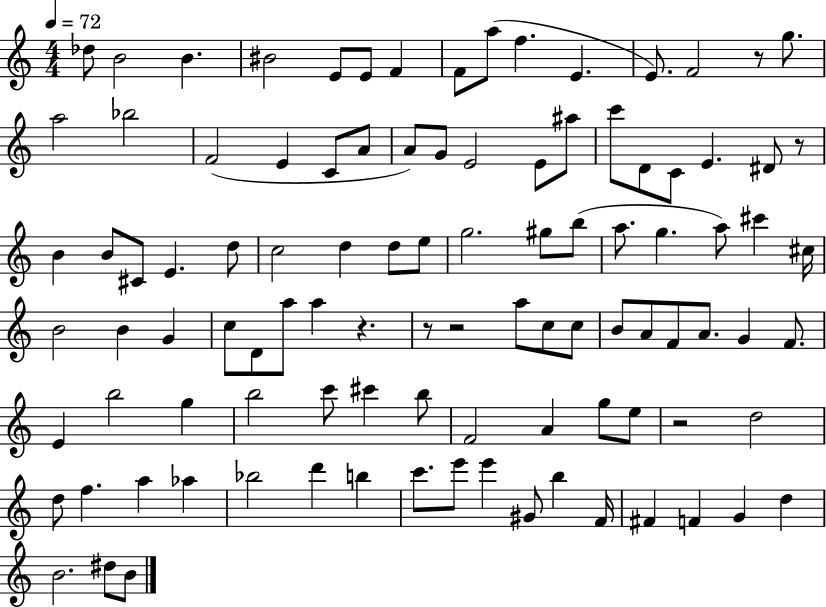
X:1
T:
M:4/4
L:1/8
Q:1/4=72
K:C
_d B4 B3 | ^B4 E E F2 | F (a f3 E3 | E3/2) F4 z g3/2 |
a4 _b4 | (F4 E2 C A | A) G E4 E ^a | c' D C E3 ^D z |
B2 B ^C E3 d | c4 d2 d e | g6 ^g (b | a3/2 g3 a) ^c'2 ^c/2 |
B4 B2 G2 | c D a a2 z3 | z z4 a c c | B A F A3/2 G2 F3/2 |
E2 b4 g2 | b4 c' ^c'2 b | F4 A2 g e | z4 d4 |
d f3 a2 _a2 | _b4 d'2 =b2 | c'3/2 e' e'2 ^G b2 F/2 | ^F2 =F2 G2 d2 |
B6 ^d B |]